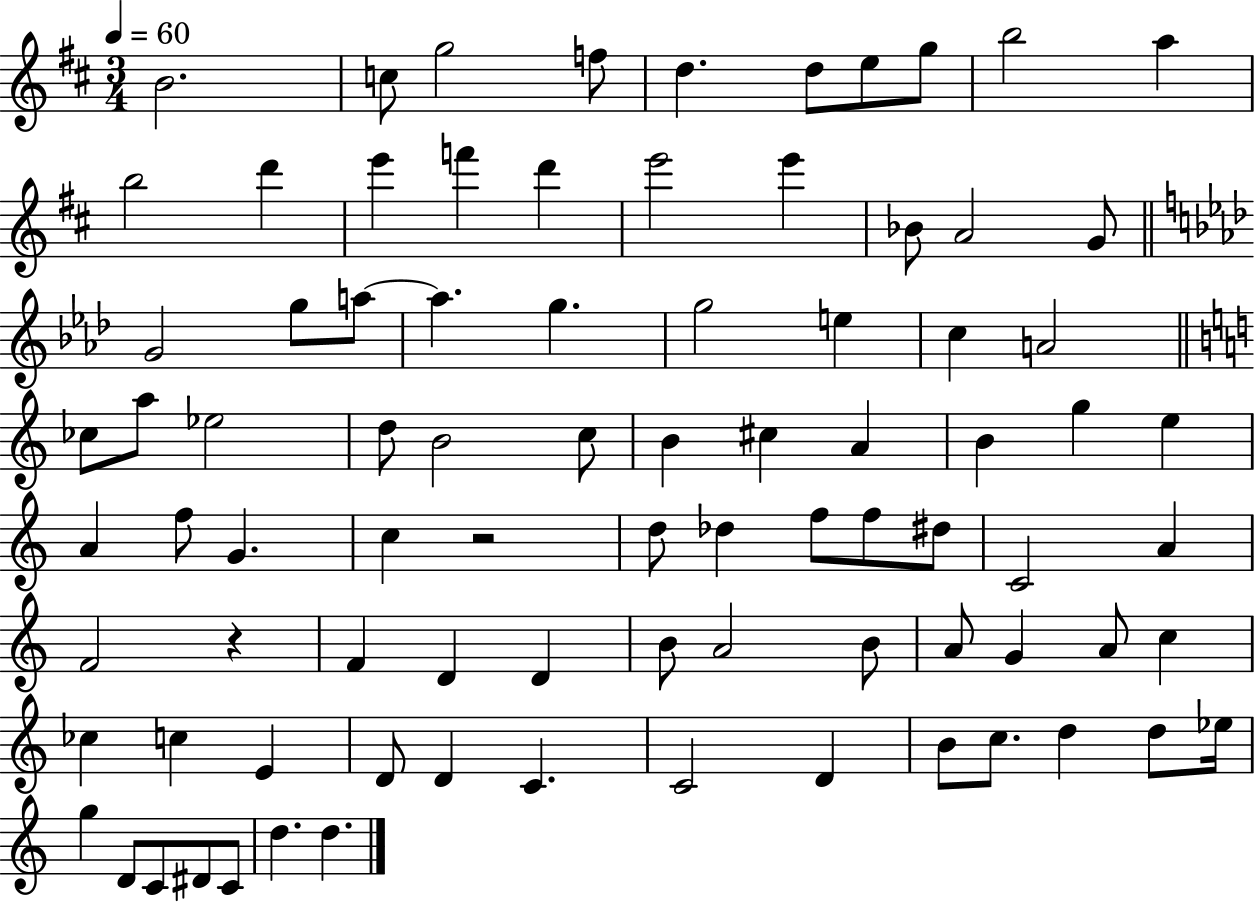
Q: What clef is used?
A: treble